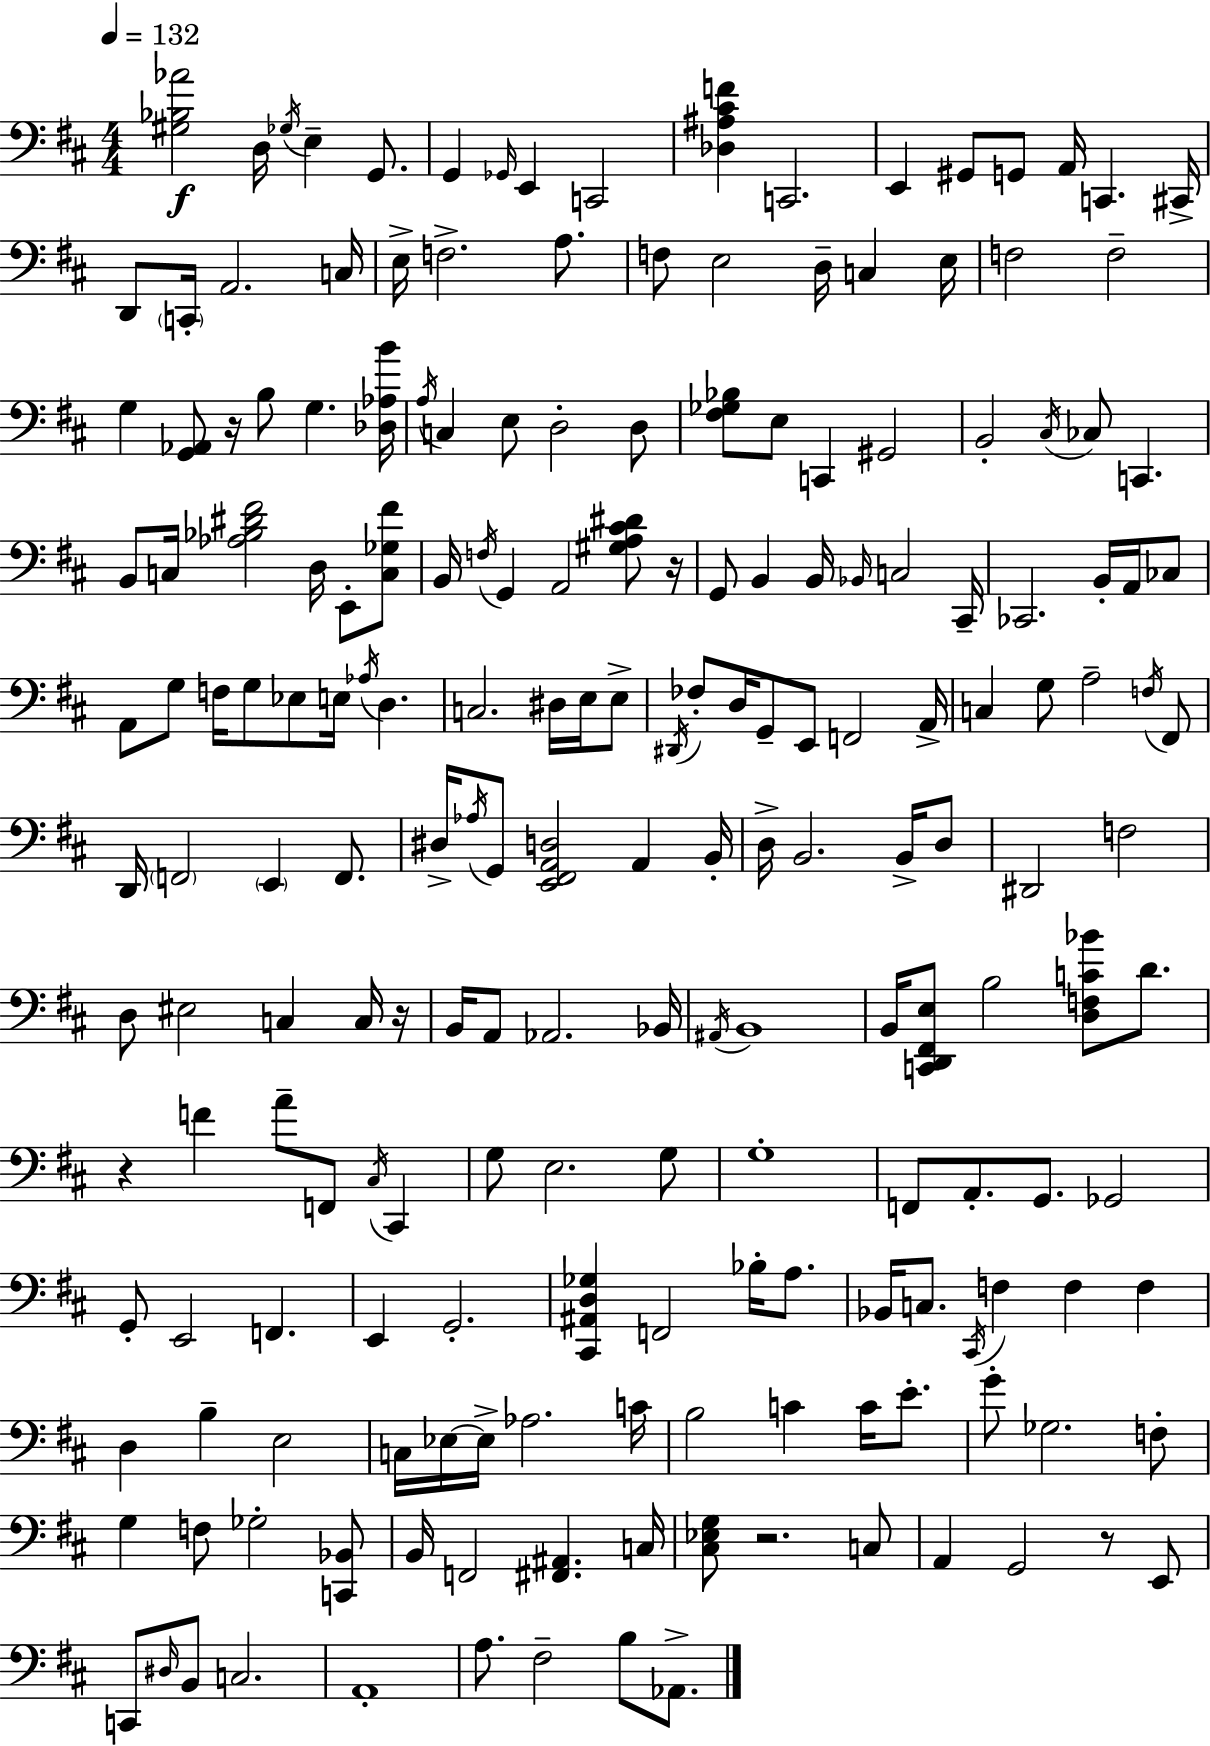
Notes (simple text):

[G#3,Bb3,Ab4]/h D3/s {Gb3/s} E3/q G2/e. G2/q {Gb2/s} E2/q C2/h [Db3,A#3,C#4,F4]/q C2/h. E2/q G#2/e G2/e A2/s C2/q. C#2/s D2/e C2/s A2/h. C3/s E3/s F3/h. A3/e. F3/e E3/h D3/s C3/q E3/s F3/h F3/h G3/q [G2,Ab2]/e R/s B3/e G3/q. [Db3,Ab3,B4]/s {A3/s} C3/q E3/e D3/h D3/e [F#3,Gb3,Bb3]/e E3/e C2/q G#2/h B2/h {C#3/s} Cb3/e C2/q. B2/e C3/s [Ab3,Bb3,D#4,F#4]/h D3/s E2/e [C3,Gb3,F#4]/e B2/s {F3/s} G2/q A2/h [G#3,A3,C#4,D#4]/e R/s G2/e B2/q B2/s {Bb2/s} C3/h C#2/s Cb2/h. B2/s A2/s Cb3/e A2/e G3/e F3/s G3/e Eb3/e E3/s {Ab3/s} D3/q. C3/h. D#3/s E3/s E3/e {D#2/s} Fb3/e D3/s G2/e E2/e F2/h A2/s C3/q G3/e A3/h {F3/s} F#2/e D2/s F2/h E2/q F2/e. D#3/s {Ab3/s} G2/e [E2,F#2,A2,D3]/h A2/q B2/s D3/s B2/h. B2/s D3/e D#2/h F3/h D3/e E#3/h C3/q C3/s R/s B2/s A2/e Ab2/h. Bb2/s {A#2/s} B2/w B2/s [C2,D2,F#2,E3]/e B3/h [D3,F3,C4,Bb4]/e D4/e. R/q F4/q A4/e F2/e {C#3/s} C#2/q G3/e E3/h. G3/e G3/w F2/e A2/e. G2/e. Gb2/h G2/e E2/h F2/q. E2/q G2/h. [C#2,A#2,D3,Gb3]/q F2/h Bb3/s A3/e. Bb2/s C3/e. {C#2/s} F3/q F3/q F3/q D3/q B3/q E3/h C3/s Eb3/s Eb3/s Ab3/h. C4/s B3/h C4/q C4/s E4/e. G4/e Gb3/h. F3/e G3/q F3/e Gb3/h [C2,Bb2]/e B2/s F2/h [F#2,A#2]/q. C3/s [C#3,Eb3,G3]/e R/h. C3/e A2/q G2/h R/e E2/e C2/e {D#3/s} B2/e C3/h. A2/w A3/e. F#3/h B3/e Ab2/e.